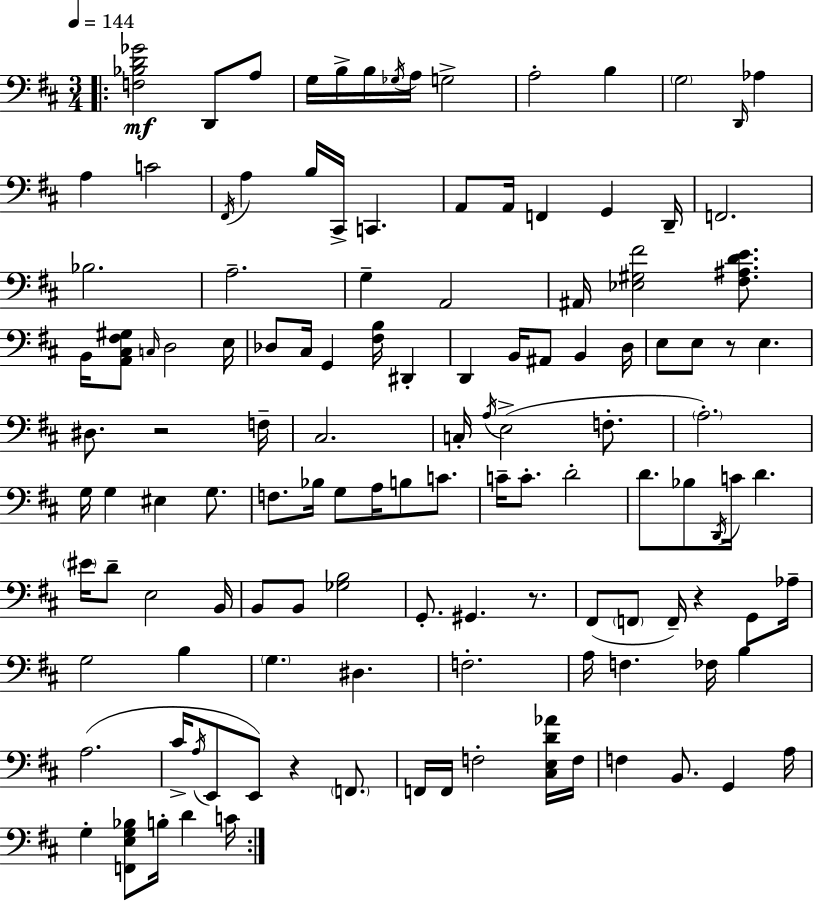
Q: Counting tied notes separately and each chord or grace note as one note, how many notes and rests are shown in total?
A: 126